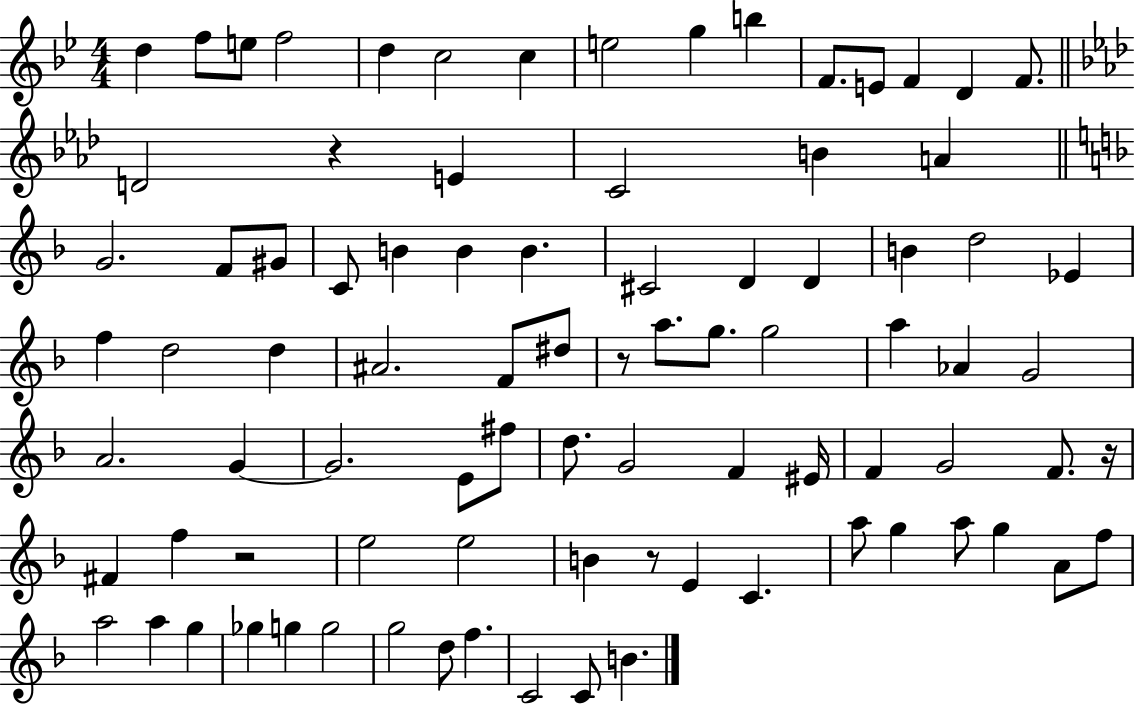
X:1
T:
M:4/4
L:1/8
K:Bb
d2 f =e f4 | d2 c4 c2 | =e4 g2 =b2 | F3/2 =E F2 D2 F3/2 ||
K:Fm
=D4 z2 =E2 | C4 =B2 =A2 ||
K:F
G6 F ^G | C =B2 =B2 =B3 | ^C4 D2 D2 | =B2 d4 _E2 |
f2 d4 d2 | ^A6 F ^d | z a3/2 g3/2 g4 | a2 _A2 G4 |
A6 G2- | G6 E ^f | d3/2 G4 F2 ^E/2 | F2 G4 F3/2 z/2 |
^F2 =f2 z4 | e4 e4 | =B2 z E2 C3 | a g2 a g2 A f |
a4 a2 g2 | _g2 =g2 =g4 | g4 d f3 | C4 C =B3 |]